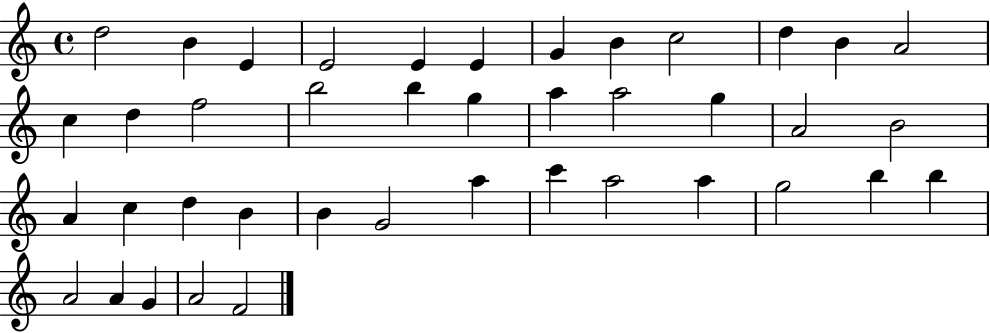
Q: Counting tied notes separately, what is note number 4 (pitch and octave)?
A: E4